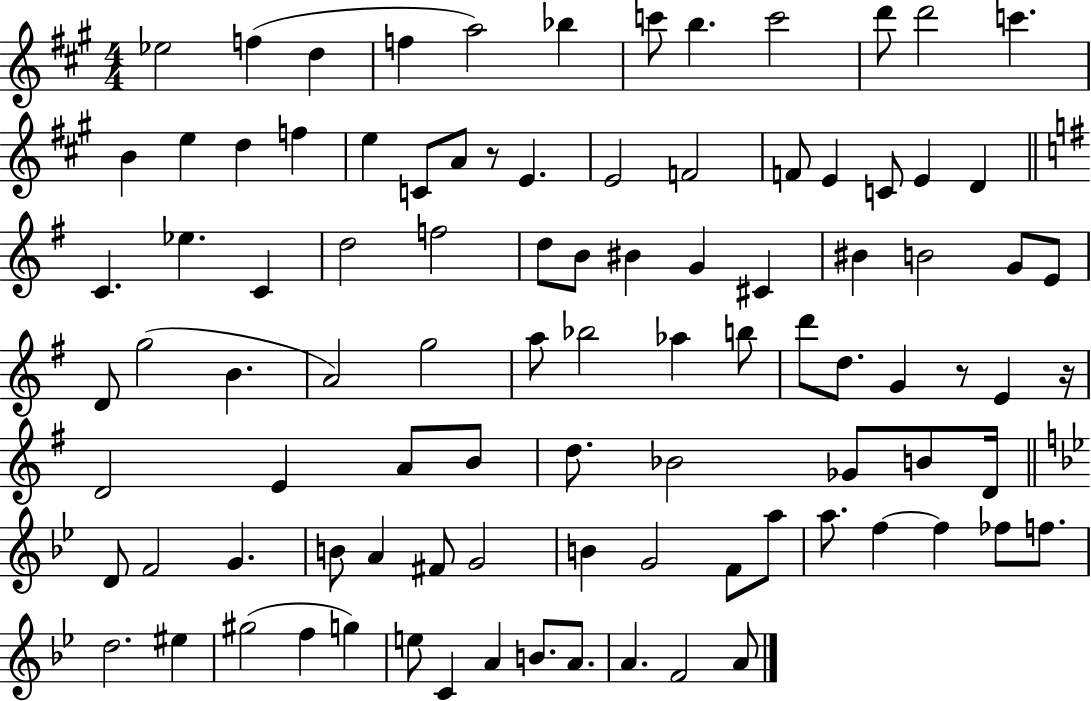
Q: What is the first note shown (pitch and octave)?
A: Eb5